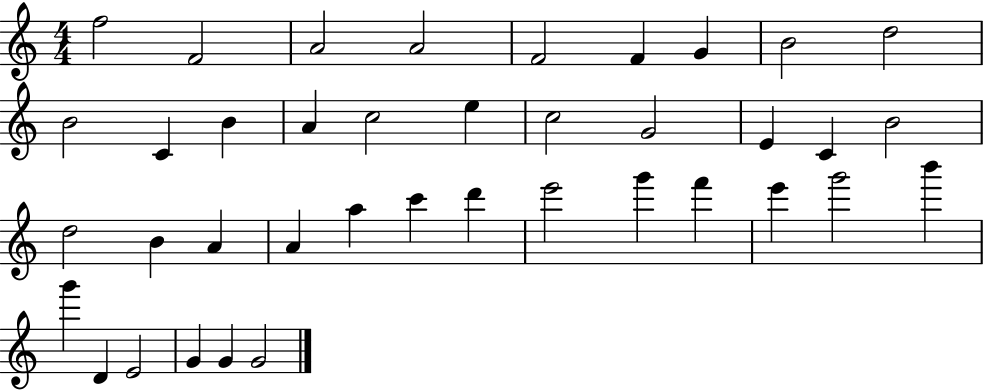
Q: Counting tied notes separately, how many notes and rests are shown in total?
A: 39